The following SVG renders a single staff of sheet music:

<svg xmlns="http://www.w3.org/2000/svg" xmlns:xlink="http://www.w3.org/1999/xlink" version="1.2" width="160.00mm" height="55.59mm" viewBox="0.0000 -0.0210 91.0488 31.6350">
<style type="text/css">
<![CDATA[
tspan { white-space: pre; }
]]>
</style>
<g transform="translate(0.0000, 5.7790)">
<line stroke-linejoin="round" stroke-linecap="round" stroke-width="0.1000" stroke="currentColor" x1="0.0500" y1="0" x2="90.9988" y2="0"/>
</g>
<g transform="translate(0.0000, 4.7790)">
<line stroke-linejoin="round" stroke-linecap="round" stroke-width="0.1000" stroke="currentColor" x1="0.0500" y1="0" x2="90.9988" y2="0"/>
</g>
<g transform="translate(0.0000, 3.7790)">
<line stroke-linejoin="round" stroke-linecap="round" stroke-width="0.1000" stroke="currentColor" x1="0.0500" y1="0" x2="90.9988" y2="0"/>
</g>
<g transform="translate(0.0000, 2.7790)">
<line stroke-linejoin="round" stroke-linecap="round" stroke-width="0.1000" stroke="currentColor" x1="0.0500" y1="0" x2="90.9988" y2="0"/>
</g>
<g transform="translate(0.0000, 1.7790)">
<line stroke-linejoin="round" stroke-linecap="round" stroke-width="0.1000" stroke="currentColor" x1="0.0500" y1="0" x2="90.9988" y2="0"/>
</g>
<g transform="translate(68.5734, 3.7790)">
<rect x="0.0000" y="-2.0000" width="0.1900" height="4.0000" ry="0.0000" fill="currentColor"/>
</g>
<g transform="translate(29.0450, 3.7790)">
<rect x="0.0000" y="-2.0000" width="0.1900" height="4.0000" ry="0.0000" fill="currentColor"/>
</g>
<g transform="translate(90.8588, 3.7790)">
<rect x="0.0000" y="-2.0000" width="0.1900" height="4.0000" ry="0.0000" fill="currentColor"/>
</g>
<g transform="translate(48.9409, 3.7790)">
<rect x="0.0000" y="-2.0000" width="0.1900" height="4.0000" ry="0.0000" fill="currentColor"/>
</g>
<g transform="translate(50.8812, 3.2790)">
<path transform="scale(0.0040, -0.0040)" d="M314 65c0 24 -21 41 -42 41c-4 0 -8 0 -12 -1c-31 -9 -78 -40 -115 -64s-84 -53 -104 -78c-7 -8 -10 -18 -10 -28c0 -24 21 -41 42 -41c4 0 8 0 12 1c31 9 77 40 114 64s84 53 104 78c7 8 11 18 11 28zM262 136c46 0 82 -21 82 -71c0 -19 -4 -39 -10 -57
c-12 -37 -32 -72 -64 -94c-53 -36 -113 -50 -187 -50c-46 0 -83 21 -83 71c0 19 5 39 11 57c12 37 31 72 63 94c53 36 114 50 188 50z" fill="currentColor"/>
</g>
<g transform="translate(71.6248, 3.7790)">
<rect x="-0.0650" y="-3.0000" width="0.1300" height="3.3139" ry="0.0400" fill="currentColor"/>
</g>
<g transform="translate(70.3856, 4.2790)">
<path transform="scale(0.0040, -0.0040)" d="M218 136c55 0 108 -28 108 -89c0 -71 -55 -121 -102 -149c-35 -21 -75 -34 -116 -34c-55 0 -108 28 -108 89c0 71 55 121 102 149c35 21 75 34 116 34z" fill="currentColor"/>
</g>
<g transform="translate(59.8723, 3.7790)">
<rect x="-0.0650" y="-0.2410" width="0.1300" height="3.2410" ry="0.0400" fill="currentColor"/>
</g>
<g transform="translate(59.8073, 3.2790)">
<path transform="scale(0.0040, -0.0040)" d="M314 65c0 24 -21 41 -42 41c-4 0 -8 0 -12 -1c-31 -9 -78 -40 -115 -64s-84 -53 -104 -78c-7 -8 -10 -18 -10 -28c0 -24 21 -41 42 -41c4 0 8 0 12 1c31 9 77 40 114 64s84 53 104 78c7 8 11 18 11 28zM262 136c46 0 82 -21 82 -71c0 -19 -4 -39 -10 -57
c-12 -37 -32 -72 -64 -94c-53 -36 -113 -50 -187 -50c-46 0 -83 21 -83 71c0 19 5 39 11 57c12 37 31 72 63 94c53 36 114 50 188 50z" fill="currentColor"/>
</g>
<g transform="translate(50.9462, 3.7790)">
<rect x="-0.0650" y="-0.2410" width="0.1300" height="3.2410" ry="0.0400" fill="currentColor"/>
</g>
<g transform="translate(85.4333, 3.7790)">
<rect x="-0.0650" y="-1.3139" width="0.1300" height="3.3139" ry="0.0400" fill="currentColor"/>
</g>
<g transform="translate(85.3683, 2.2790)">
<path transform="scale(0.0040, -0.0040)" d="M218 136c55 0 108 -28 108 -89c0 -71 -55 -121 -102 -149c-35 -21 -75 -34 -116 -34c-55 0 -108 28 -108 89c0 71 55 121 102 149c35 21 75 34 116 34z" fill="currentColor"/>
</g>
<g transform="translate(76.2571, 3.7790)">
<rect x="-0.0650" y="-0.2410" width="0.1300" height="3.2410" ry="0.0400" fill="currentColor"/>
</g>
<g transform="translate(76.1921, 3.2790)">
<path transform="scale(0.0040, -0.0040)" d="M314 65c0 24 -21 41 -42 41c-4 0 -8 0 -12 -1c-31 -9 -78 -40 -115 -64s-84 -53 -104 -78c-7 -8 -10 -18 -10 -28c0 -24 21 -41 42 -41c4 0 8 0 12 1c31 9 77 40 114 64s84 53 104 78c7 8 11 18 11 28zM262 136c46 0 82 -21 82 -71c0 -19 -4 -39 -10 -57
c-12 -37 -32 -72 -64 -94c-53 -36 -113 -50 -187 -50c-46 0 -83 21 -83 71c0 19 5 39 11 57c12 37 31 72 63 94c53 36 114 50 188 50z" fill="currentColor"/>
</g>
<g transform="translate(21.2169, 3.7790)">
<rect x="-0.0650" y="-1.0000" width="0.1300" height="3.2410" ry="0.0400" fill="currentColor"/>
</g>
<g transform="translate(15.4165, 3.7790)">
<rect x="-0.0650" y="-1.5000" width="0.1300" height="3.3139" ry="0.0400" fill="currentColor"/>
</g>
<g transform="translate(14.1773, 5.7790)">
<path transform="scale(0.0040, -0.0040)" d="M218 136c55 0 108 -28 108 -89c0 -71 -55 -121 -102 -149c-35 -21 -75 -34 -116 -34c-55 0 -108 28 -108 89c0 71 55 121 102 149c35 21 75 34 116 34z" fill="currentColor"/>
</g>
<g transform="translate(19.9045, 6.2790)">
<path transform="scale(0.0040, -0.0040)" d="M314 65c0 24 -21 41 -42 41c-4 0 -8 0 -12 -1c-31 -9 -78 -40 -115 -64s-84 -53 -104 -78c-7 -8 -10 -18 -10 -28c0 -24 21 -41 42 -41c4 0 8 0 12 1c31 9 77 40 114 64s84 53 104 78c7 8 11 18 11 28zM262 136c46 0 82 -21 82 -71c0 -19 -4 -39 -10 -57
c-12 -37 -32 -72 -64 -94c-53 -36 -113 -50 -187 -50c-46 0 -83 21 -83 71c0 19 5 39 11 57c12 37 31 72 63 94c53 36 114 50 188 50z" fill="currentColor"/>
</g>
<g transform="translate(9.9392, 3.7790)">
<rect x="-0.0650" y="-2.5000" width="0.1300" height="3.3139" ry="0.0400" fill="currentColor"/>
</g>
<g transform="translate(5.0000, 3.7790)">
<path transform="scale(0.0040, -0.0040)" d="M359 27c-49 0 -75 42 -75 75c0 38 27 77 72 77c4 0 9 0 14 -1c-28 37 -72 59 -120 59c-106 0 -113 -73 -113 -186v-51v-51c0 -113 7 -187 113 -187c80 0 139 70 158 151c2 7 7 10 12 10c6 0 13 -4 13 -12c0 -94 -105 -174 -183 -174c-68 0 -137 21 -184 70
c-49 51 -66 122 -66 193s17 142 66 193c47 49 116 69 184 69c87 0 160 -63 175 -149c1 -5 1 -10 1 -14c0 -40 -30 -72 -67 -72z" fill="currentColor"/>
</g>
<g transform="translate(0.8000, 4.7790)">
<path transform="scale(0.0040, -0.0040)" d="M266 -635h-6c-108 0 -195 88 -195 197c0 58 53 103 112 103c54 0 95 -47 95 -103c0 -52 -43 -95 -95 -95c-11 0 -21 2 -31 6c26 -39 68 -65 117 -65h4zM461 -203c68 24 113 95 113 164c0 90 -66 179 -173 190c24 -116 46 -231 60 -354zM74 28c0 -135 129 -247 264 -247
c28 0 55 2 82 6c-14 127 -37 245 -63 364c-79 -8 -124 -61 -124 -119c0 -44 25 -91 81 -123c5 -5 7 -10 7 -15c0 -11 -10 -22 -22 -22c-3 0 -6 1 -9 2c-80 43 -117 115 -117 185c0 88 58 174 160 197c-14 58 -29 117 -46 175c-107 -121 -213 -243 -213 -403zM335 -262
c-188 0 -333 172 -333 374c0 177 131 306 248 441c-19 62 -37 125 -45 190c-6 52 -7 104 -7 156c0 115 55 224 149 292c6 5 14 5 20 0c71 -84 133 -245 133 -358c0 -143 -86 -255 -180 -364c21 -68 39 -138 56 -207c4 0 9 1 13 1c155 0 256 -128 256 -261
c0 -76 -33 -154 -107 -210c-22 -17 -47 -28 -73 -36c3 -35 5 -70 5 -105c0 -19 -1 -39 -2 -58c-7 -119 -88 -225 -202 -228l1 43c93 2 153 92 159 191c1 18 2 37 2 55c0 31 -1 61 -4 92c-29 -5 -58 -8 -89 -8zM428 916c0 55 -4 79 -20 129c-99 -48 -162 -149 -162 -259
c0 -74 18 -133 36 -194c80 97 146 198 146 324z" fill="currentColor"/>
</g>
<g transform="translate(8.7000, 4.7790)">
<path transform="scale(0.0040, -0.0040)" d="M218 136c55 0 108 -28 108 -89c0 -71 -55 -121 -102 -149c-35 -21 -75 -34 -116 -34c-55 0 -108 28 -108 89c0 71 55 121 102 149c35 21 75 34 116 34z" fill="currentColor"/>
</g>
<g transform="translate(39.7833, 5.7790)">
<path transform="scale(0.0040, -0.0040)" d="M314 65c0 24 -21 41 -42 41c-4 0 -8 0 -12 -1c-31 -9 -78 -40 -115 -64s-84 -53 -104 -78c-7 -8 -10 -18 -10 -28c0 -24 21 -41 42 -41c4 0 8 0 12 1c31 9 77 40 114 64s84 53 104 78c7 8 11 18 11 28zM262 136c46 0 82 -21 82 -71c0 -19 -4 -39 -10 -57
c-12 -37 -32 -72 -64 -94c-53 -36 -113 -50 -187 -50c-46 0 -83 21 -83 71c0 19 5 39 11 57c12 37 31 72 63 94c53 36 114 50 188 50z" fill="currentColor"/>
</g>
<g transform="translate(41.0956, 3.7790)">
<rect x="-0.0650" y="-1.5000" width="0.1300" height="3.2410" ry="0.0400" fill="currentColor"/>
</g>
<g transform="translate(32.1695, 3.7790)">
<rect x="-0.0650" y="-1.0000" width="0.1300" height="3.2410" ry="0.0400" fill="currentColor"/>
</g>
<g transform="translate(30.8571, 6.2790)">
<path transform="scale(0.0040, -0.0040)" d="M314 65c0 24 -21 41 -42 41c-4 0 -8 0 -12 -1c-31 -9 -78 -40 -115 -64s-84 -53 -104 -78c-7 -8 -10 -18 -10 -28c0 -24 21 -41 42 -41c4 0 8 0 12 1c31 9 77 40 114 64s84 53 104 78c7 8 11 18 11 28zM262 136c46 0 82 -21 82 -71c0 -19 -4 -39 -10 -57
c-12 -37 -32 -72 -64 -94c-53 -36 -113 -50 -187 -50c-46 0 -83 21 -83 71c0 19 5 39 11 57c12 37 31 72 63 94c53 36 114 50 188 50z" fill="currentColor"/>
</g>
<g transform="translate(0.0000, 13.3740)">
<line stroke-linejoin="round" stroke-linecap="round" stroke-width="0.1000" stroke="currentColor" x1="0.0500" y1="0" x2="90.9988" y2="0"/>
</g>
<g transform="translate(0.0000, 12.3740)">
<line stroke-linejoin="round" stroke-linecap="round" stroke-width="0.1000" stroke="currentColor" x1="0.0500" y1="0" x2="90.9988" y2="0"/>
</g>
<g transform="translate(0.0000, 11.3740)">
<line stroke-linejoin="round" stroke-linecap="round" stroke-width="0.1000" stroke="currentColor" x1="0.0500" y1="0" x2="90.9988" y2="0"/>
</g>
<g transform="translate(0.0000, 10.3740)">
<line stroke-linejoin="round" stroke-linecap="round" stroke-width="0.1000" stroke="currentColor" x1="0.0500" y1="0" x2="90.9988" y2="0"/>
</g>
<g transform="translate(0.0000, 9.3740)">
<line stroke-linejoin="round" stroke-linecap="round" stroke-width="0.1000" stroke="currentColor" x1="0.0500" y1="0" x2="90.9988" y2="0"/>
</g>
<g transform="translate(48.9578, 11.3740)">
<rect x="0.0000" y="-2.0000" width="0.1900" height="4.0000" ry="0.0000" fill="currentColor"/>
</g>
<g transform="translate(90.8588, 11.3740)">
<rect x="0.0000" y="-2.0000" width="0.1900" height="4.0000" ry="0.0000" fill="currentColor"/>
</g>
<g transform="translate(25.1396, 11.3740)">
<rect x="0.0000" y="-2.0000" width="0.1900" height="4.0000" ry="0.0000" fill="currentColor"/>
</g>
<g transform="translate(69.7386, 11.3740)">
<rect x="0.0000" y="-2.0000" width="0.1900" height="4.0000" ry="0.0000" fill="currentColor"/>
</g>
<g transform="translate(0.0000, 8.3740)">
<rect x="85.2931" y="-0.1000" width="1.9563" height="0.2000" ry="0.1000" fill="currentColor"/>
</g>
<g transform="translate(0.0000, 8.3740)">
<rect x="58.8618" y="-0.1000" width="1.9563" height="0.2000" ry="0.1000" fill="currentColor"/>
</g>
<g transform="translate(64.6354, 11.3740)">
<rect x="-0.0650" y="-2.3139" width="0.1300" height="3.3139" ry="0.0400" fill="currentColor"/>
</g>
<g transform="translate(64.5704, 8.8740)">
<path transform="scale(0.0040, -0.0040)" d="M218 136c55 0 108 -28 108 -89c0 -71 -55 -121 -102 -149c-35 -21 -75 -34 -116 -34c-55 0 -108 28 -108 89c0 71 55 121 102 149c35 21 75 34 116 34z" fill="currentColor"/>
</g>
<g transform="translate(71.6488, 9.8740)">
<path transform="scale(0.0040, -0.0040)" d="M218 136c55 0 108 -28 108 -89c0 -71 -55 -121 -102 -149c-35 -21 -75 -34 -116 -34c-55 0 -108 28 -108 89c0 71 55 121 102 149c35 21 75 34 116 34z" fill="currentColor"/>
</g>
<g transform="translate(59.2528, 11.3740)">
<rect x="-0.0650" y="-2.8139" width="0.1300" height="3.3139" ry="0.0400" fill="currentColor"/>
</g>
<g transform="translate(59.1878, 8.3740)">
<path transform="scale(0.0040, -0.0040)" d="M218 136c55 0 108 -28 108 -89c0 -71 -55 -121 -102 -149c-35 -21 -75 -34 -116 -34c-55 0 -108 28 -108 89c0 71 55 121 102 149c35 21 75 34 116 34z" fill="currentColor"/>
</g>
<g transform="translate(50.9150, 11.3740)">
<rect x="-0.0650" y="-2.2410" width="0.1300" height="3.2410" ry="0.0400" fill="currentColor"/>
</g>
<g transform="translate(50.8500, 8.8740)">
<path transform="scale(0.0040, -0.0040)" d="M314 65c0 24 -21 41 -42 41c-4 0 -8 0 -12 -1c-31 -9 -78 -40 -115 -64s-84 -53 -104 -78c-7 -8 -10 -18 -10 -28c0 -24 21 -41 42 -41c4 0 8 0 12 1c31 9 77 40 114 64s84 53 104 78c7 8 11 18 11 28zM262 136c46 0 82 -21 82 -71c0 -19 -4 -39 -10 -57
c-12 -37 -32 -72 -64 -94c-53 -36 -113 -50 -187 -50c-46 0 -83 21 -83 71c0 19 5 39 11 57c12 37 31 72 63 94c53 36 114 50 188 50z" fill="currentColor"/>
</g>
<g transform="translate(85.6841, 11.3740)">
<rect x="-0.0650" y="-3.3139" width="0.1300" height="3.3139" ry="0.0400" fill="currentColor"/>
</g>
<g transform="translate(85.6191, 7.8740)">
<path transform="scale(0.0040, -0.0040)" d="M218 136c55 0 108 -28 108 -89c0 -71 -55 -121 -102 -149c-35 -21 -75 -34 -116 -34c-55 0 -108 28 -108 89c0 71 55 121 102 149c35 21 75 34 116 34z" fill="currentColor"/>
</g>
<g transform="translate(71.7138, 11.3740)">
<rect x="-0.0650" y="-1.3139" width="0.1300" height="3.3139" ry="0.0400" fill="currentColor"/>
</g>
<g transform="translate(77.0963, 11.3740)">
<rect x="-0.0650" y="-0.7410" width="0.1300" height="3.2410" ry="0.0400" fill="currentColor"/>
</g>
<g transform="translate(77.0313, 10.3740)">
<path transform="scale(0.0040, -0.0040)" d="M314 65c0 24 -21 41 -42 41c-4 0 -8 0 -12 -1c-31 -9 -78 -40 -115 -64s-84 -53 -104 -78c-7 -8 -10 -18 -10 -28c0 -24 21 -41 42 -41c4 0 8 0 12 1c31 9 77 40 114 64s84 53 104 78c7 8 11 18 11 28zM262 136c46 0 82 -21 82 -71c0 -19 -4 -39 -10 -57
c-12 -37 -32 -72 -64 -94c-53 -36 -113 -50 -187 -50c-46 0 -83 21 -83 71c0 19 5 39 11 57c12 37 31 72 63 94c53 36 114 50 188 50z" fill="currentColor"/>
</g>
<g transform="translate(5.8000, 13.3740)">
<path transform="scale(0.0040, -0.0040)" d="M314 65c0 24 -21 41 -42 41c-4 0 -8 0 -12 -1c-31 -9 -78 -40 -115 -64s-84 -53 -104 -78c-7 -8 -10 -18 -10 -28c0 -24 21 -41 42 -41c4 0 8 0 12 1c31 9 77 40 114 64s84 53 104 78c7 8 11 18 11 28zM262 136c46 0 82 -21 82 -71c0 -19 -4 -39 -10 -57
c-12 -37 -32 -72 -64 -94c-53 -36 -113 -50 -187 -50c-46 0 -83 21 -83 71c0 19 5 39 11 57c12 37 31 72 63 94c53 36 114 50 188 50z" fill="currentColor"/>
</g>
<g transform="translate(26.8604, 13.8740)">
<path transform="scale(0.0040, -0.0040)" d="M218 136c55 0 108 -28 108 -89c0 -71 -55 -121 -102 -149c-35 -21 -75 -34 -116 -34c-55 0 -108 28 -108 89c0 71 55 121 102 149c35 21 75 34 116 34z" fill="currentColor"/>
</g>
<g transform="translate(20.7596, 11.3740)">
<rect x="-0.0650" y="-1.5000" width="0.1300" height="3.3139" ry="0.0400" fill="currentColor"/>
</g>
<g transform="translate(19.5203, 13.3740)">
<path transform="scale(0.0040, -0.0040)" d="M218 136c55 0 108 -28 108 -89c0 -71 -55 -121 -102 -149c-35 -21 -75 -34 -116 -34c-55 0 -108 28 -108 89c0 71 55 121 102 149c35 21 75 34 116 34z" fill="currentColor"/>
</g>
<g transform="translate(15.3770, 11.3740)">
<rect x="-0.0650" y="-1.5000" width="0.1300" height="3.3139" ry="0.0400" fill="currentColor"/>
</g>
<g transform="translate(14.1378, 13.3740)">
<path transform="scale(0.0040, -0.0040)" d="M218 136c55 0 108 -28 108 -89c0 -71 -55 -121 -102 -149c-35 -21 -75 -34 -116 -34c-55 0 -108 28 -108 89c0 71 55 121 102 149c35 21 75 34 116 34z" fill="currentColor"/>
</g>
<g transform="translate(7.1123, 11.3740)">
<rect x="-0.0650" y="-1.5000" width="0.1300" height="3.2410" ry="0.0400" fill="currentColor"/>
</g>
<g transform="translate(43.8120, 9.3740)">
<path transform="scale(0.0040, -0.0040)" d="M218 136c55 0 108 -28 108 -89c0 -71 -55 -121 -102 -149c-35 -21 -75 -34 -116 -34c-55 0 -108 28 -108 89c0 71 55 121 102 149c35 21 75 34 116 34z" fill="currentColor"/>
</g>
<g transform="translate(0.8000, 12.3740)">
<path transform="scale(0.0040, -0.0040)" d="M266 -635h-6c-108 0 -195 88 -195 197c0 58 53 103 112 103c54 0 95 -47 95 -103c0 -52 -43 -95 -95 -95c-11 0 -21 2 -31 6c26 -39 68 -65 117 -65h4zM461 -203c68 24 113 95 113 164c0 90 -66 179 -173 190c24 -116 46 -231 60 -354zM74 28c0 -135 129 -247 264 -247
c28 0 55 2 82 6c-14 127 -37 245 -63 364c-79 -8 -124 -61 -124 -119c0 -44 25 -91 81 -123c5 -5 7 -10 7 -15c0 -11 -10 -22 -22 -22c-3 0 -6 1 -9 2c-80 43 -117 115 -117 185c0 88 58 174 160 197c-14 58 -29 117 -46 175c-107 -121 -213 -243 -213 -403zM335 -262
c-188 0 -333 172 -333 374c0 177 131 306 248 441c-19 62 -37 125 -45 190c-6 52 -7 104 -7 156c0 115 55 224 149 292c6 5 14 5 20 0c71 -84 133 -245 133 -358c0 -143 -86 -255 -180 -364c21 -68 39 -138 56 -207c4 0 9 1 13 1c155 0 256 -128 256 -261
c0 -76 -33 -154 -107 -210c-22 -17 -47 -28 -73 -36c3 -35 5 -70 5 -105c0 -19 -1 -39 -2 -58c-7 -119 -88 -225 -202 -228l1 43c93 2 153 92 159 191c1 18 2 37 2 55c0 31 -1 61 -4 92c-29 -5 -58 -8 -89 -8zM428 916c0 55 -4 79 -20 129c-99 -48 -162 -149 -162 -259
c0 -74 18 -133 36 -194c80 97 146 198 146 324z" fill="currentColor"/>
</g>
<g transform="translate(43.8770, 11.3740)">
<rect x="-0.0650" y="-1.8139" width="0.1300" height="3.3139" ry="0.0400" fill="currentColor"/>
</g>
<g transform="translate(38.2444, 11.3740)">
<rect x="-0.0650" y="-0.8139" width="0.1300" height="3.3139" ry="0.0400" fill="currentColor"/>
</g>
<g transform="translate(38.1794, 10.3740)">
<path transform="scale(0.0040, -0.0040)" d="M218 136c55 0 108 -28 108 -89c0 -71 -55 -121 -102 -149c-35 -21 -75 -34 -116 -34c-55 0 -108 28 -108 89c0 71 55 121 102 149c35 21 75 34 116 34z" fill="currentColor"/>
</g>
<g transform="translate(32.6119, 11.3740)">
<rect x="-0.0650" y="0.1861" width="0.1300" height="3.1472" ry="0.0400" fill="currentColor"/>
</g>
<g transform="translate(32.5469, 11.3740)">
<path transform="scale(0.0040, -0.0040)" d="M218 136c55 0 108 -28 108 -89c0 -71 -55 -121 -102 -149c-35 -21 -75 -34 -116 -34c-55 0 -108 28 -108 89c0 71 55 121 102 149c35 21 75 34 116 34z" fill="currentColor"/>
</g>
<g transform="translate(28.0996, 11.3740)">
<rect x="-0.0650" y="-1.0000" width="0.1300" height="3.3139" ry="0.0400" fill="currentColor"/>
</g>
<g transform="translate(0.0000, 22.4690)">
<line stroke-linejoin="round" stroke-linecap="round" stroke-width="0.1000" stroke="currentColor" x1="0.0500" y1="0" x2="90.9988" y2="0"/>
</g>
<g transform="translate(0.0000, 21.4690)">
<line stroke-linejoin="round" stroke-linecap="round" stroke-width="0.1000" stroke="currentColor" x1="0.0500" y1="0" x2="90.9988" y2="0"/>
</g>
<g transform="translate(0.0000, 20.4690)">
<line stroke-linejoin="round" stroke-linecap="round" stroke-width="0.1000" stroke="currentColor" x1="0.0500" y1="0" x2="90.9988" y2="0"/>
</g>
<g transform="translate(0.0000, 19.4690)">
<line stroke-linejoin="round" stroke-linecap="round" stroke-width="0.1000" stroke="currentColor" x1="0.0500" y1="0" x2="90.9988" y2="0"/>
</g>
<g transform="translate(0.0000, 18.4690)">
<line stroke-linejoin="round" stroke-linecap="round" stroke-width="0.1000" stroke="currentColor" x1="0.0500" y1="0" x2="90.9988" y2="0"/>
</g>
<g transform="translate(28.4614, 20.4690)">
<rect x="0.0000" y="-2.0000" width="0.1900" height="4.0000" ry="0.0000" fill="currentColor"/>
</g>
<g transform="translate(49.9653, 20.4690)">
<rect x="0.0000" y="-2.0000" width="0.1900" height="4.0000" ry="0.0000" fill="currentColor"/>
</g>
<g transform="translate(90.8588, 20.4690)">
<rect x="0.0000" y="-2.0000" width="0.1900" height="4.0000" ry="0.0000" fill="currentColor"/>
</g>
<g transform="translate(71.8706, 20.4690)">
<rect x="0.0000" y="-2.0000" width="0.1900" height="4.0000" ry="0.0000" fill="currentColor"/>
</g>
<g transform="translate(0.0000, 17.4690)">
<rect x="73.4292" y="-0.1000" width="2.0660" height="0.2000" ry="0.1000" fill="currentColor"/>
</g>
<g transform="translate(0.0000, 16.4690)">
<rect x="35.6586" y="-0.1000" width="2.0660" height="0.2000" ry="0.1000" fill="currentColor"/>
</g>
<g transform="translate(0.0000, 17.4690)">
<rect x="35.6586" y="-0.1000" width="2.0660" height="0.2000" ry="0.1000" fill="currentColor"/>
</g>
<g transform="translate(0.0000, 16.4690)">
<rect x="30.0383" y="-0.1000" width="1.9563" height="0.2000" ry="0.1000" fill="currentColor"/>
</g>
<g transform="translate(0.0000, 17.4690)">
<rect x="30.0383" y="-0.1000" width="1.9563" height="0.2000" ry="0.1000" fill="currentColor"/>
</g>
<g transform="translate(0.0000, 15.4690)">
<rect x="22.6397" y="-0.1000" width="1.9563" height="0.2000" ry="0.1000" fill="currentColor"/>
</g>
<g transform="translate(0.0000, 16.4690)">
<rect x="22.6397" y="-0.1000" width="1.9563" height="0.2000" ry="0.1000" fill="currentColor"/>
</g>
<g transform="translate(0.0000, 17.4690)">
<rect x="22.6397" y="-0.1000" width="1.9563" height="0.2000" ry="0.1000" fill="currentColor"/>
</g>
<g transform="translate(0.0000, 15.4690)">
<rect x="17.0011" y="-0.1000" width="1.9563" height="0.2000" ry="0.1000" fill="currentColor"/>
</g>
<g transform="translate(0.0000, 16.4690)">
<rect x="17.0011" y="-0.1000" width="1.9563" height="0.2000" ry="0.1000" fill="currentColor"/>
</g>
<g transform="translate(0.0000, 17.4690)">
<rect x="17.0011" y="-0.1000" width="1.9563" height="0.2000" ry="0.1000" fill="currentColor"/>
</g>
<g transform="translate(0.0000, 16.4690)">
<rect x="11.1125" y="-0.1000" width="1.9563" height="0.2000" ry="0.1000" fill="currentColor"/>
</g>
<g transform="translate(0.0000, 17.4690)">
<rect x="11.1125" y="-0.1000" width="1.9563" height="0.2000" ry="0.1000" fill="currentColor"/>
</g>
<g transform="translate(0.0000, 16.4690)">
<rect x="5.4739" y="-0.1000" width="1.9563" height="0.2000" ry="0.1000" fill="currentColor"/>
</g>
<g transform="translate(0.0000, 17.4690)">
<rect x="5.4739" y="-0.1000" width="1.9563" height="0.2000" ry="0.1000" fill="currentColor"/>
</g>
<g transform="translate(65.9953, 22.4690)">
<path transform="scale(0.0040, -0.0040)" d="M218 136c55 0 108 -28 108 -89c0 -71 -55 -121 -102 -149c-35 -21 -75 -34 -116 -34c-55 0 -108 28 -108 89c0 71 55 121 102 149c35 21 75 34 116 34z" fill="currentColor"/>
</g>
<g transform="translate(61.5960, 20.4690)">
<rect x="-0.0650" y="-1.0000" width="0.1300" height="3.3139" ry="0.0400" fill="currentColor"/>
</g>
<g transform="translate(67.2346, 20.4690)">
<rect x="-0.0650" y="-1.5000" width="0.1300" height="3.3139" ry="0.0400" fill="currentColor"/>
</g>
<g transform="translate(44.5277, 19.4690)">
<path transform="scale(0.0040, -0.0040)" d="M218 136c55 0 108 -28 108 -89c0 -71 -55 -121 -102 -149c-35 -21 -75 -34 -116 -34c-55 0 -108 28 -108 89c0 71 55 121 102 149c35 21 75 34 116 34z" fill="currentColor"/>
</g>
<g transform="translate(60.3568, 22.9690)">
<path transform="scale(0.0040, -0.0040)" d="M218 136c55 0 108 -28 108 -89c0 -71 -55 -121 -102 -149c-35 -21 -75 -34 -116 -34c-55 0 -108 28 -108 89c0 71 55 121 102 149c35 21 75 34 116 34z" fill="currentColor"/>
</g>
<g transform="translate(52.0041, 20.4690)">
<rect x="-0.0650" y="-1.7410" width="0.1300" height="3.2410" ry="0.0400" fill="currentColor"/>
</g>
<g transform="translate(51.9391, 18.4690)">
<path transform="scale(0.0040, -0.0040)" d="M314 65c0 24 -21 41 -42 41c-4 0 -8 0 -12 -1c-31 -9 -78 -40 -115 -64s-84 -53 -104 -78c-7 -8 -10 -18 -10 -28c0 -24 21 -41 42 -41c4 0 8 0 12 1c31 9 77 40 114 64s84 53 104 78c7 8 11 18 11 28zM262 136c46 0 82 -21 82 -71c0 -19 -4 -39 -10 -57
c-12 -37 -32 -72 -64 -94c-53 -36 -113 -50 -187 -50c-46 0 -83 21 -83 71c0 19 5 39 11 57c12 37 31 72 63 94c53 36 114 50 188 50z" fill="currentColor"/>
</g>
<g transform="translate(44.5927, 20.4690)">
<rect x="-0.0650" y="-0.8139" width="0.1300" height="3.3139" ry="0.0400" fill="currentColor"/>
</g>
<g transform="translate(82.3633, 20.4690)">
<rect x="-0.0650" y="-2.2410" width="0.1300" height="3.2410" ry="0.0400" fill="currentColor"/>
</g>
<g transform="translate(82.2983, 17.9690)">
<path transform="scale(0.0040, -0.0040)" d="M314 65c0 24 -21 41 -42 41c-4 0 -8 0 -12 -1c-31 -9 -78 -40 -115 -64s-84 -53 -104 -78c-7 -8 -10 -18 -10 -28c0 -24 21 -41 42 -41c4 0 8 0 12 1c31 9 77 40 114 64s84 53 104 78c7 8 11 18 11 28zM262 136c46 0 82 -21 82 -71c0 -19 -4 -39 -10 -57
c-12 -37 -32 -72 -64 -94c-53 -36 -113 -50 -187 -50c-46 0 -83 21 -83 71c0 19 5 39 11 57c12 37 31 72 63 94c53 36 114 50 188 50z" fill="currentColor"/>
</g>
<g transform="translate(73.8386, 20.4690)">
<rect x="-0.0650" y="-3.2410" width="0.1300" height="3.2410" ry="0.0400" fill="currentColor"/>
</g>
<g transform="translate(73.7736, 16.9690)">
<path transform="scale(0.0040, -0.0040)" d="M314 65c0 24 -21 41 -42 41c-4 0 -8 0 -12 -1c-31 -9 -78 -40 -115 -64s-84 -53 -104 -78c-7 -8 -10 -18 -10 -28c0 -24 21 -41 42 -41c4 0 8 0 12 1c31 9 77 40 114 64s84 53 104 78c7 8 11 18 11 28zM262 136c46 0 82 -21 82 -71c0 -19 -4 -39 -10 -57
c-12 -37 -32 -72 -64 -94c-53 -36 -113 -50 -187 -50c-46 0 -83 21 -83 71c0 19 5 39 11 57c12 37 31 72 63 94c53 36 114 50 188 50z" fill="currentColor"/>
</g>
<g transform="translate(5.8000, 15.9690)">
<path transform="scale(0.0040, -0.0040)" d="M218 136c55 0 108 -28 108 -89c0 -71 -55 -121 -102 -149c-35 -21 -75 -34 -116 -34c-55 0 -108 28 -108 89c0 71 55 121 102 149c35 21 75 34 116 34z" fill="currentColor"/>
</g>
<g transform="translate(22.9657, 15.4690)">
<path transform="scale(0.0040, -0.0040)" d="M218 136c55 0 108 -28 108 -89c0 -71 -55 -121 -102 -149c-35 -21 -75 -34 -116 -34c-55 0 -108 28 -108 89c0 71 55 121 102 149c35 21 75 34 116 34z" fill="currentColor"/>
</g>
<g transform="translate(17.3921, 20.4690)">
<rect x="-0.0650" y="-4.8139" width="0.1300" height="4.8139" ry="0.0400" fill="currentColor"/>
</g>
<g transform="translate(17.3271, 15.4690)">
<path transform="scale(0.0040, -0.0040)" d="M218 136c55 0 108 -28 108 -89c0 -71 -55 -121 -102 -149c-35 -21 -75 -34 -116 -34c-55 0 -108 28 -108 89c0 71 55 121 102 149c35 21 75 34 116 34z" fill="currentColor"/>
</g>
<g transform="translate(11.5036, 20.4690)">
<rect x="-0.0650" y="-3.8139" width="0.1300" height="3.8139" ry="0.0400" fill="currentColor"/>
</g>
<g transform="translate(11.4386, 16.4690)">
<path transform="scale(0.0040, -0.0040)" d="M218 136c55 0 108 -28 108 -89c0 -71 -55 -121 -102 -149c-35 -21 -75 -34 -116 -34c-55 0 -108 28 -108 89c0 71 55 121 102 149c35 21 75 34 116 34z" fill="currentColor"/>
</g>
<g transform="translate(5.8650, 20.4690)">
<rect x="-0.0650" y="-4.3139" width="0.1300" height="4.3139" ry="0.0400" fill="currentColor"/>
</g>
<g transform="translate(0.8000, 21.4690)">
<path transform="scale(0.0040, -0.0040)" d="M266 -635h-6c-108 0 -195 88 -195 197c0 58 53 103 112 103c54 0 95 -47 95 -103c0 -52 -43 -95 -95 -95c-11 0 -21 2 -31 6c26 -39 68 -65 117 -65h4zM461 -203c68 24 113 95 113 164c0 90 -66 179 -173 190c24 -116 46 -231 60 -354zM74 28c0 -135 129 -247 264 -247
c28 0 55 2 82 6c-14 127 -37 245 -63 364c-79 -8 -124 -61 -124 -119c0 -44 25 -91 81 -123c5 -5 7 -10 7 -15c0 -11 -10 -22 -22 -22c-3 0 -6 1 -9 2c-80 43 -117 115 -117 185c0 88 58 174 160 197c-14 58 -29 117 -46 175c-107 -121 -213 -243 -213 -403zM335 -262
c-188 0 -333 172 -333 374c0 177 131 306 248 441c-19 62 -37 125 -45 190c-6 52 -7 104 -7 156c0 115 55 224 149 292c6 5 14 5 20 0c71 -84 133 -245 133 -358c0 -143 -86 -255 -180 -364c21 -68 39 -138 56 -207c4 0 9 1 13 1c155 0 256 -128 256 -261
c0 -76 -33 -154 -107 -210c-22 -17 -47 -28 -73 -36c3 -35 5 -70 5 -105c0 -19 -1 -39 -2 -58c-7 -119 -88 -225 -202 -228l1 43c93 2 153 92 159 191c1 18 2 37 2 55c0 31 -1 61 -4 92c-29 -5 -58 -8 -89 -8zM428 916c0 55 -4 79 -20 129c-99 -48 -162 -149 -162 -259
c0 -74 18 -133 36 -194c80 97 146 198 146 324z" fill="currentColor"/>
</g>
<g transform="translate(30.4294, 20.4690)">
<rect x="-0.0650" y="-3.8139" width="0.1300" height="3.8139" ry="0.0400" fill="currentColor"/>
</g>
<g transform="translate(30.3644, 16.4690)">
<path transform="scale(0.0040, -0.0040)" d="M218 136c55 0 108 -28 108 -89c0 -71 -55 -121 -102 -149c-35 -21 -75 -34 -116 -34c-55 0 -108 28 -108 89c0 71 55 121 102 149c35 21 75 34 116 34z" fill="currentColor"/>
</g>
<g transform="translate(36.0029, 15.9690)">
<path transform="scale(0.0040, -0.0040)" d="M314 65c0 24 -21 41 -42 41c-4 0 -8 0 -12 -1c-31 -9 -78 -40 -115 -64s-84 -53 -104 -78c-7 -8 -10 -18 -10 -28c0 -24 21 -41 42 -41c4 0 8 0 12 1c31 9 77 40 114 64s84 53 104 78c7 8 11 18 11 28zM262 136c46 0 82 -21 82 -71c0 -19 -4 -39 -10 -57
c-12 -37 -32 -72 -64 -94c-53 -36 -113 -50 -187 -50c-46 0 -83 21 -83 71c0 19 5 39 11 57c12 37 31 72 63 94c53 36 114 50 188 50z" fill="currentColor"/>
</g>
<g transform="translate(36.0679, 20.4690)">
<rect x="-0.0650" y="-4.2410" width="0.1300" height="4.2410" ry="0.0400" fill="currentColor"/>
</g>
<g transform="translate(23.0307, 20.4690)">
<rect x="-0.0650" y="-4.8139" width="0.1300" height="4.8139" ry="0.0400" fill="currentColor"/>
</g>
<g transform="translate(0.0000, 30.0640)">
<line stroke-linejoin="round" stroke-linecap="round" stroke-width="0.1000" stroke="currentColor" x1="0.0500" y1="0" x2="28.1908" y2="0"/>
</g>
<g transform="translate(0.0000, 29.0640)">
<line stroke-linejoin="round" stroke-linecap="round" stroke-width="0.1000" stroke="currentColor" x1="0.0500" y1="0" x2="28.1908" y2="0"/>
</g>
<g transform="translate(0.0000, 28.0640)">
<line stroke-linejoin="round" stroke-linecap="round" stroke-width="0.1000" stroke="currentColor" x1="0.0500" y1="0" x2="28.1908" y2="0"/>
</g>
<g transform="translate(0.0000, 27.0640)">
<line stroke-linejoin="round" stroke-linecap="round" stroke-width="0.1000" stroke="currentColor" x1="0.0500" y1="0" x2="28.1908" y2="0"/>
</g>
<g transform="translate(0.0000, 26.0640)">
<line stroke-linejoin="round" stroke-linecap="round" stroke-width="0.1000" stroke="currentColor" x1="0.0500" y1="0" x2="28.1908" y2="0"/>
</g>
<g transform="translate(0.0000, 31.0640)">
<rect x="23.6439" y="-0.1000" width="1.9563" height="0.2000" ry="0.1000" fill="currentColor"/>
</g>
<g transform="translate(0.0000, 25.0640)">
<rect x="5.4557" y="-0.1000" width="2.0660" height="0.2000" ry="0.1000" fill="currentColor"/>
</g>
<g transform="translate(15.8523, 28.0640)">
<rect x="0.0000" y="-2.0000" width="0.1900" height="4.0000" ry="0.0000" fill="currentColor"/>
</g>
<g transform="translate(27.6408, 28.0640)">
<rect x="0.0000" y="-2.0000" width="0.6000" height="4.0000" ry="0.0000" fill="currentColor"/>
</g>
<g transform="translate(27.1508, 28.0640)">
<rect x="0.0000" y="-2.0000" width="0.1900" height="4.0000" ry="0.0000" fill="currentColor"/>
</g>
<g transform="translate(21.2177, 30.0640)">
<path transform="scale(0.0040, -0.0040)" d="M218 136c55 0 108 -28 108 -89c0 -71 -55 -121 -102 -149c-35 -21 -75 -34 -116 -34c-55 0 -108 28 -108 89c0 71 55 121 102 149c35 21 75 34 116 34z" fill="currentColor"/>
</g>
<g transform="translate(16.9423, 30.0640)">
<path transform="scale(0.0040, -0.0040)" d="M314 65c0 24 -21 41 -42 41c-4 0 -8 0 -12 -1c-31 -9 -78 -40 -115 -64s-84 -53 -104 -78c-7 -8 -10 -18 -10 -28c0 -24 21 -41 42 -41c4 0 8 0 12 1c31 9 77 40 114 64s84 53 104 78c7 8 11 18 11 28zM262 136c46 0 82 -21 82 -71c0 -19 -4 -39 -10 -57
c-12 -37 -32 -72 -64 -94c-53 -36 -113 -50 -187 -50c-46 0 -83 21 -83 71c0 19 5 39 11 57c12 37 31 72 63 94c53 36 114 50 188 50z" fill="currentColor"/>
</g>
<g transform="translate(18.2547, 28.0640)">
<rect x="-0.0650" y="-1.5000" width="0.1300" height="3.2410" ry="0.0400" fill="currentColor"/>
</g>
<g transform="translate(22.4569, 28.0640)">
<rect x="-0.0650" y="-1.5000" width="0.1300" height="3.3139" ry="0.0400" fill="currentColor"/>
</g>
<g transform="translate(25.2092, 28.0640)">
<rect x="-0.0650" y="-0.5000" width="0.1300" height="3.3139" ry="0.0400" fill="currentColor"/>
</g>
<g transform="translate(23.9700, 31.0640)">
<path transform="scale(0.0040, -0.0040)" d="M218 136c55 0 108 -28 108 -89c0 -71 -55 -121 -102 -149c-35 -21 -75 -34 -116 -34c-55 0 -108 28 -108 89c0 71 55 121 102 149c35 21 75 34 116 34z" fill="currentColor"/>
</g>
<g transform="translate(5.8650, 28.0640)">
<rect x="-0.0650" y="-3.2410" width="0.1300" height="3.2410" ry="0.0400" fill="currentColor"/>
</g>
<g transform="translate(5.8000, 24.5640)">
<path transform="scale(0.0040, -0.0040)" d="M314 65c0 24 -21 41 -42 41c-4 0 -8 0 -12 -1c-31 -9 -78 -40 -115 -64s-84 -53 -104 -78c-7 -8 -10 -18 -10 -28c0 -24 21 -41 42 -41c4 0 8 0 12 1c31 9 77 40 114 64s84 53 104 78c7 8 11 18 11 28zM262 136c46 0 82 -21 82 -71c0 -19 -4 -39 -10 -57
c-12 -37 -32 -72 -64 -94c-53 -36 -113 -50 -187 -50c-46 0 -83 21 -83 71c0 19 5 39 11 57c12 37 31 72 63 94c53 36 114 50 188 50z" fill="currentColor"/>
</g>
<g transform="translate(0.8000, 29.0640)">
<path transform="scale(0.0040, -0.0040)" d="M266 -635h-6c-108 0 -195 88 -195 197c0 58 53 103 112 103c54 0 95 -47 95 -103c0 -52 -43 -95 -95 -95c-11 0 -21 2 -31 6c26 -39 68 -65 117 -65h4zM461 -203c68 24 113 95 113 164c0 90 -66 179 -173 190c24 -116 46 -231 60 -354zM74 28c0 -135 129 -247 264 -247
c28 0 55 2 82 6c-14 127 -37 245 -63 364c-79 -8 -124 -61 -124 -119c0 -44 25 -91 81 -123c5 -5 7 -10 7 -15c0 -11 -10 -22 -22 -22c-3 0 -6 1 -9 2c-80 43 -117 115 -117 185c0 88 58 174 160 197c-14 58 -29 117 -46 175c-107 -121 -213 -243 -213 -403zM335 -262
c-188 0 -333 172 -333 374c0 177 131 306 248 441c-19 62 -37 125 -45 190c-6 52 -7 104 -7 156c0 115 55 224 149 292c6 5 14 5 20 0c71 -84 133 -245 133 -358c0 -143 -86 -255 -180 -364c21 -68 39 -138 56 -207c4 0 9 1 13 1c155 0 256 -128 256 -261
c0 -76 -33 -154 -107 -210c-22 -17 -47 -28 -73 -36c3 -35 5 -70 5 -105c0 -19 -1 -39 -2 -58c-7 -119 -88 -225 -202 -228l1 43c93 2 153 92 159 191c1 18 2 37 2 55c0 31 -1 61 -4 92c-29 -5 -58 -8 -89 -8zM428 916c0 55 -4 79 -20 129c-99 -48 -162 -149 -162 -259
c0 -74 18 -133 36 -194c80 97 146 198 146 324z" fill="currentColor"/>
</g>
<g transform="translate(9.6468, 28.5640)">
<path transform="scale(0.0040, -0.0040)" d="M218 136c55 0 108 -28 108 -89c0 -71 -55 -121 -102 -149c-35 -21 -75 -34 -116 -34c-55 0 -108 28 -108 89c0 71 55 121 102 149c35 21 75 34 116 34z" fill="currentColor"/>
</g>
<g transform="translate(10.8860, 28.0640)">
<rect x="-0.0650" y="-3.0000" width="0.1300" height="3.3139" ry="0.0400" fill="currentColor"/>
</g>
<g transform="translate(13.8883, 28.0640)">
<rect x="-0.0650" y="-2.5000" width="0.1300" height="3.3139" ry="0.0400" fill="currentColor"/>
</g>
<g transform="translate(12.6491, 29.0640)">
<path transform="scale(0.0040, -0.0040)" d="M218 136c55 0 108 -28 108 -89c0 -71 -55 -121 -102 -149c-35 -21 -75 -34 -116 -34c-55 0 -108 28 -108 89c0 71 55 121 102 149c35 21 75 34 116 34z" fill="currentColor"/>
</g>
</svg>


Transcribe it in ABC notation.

X:1
T:
M:C
L:1/8
K:C
G2 E2 D4 | D4 E4 | c4 c4 | A2 c4 e2 |
E4 E2 E2 | D2 B2 d2 f2 | g4 a2 g2 | e2 d4 b2 |
d'2 c'2 e'2 e'2 | c'2 d'4 d2 | f4 D2 E2 | b4 g4 |
b4 A2 G2 | E4 E2 C2 |]